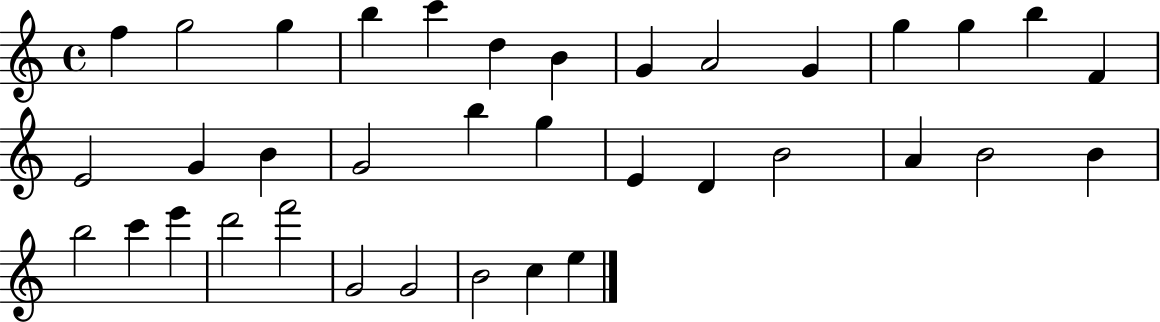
F5/q G5/h G5/q B5/q C6/q D5/q B4/q G4/q A4/h G4/q G5/q G5/q B5/q F4/q E4/h G4/q B4/q G4/h B5/q G5/q E4/q D4/q B4/h A4/q B4/h B4/q B5/h C6/q E6/q D6/h F6/h G4/h G4/h B4/h C5/q E5/q